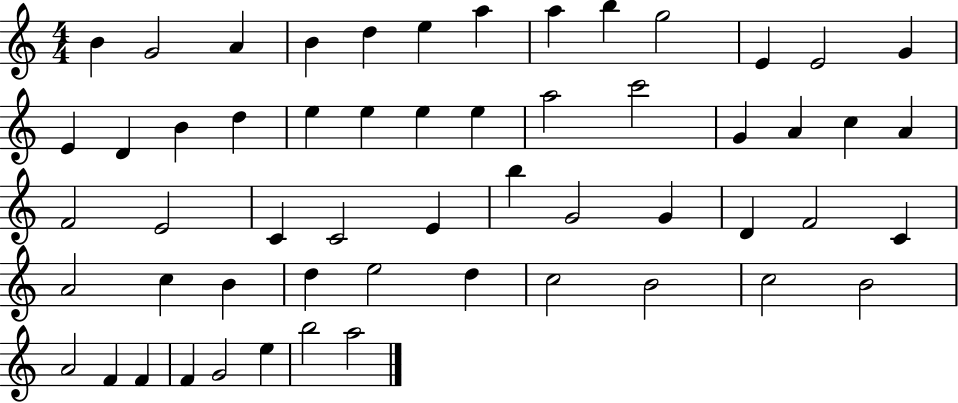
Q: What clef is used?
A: treble